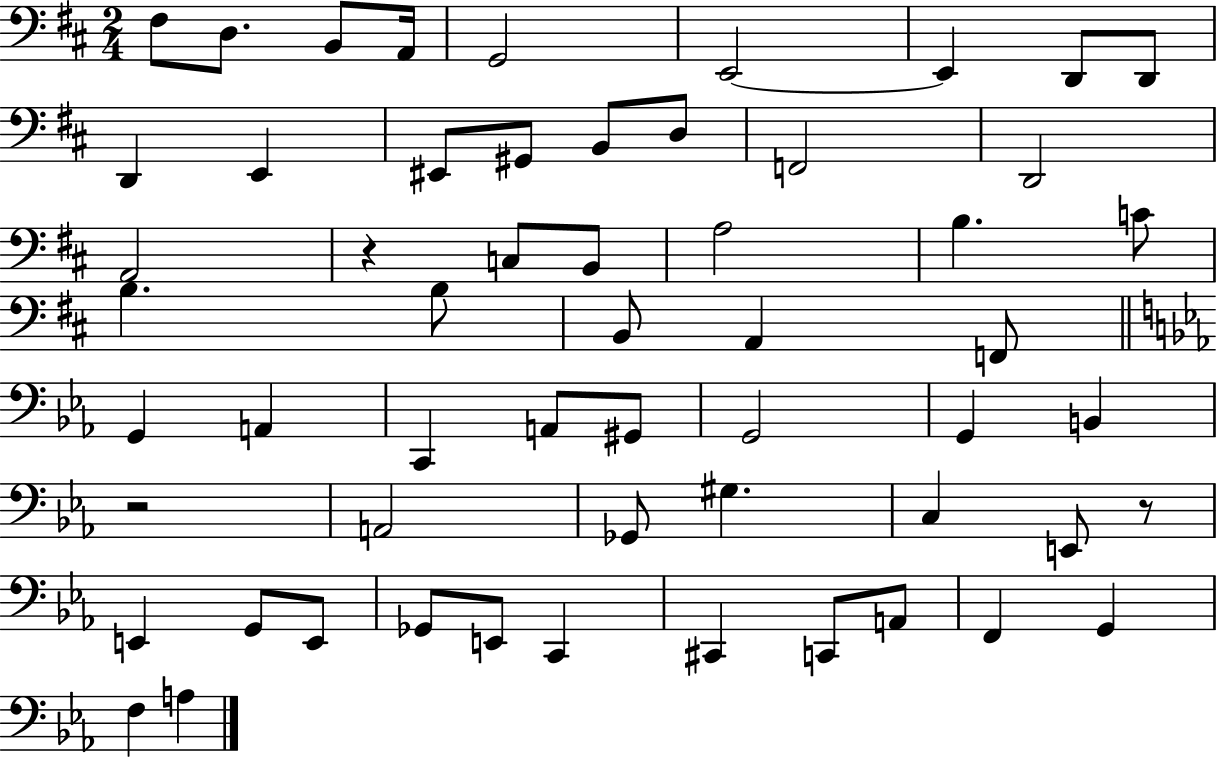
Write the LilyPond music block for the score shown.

{
  \clef bass
  \numericTimeSignature
  \time 2/4
  \key d \major
  fis8 d8. b,8 a,16 | g,2 | e,2~ | e,4 d,8 d,8 | \break d,4 e,4 | eis,8 gis,8 b,8 d8 | f,2 | d,2 | \break a,2 | r4 c8 b,8 | a2 | b4. c'8 | \break b4. b8 | b,8 a,4 f,8 | \bar "||" \break \key ees \major g,4 a,4 | c,4 a,8 gis,8 | g,2 | g,4 b,4 | \break r2 | a,2 | ges,8 gis4. | c4 e,8 r8 | \break e,4 g,8 e,8 | ges,8 e,8 c,4 | cis,4 c,8 a,8 | f,4 g,4 | \break f4 a4 | \bar "|."
}